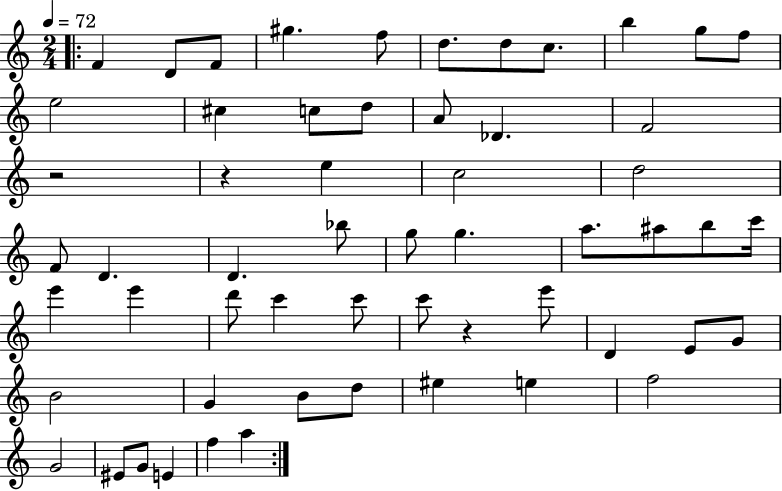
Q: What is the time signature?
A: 2/4